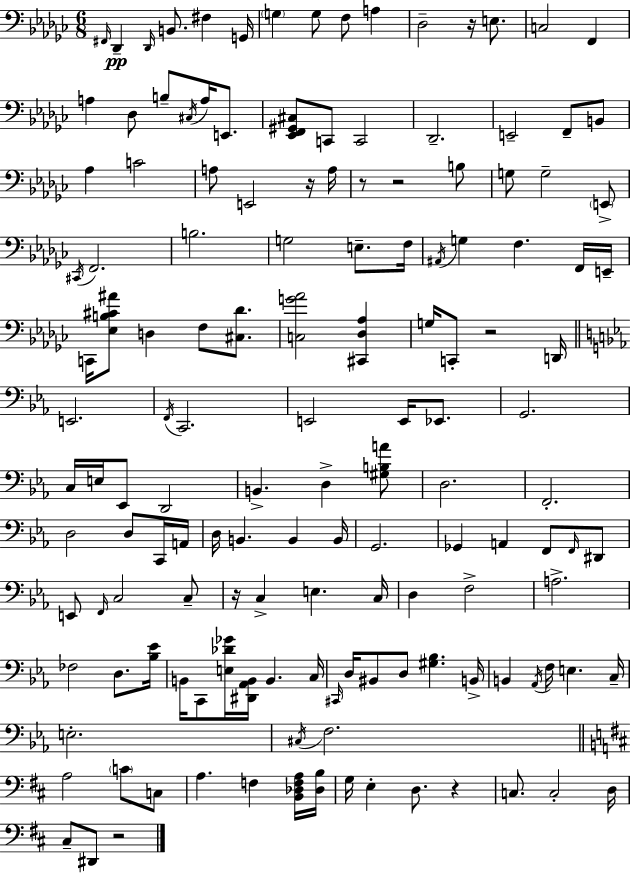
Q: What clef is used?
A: bass